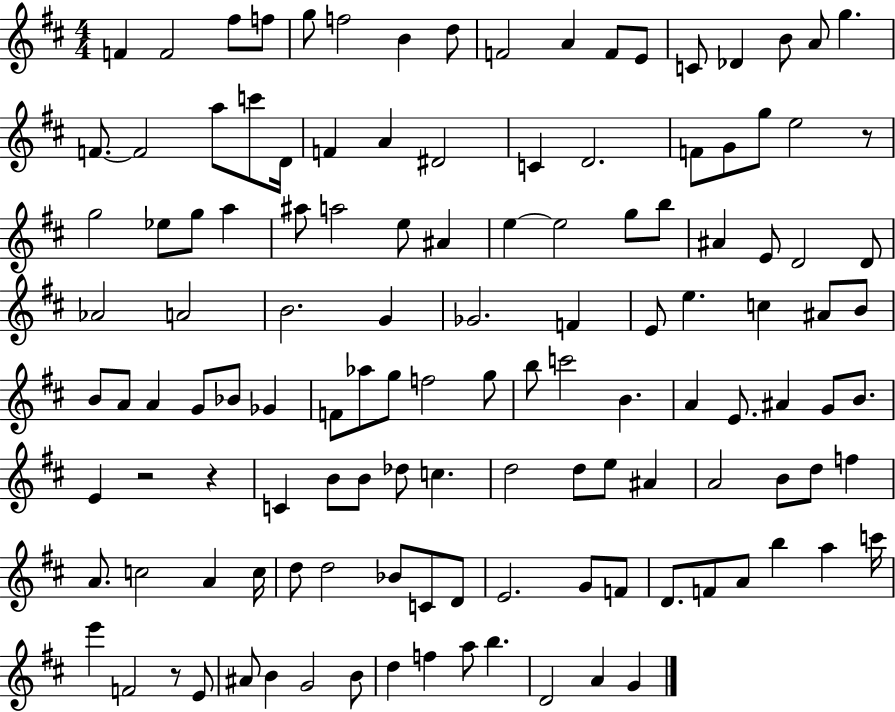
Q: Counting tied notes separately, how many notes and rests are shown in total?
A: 127